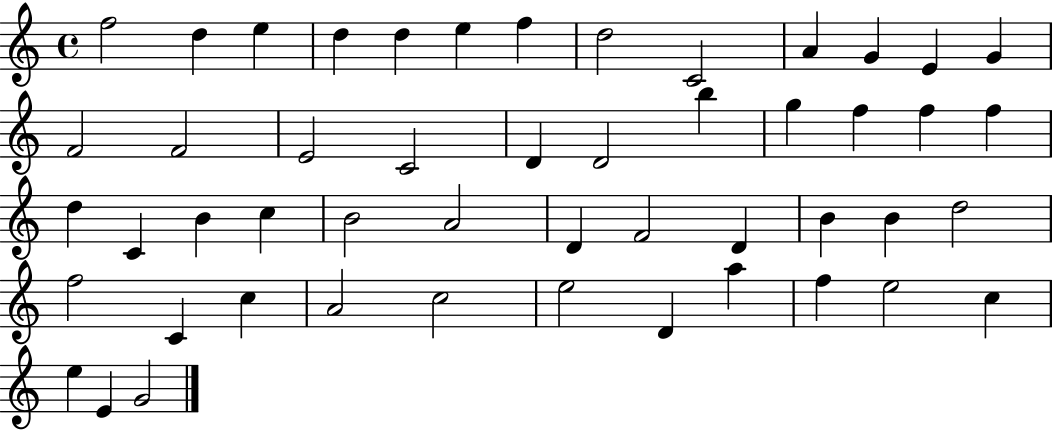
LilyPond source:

{
  \clef treble
  \time 4/4
  \defaultTimeSignature
  \key c \major
  f''2 d''4 e''4 | d''4 d''4 e''4 f''4 | d''2 c'2 | a'4 g'4 e'4 g'4 | \break f'2 f'2 | e'2 c'2 | d'4 d'2 b''4 | g''4 f''4 f''4 f''4 | \break d''4 c'4 b'4 c''4 | b'2 a'2 | d'4 f'2 d'4 | b'4 b'4 d''2 | \break f''2 c'4 c''4 | a'2 c''2 | e''2 d'4 a''4 | f''4 e''2 c''4 | \break e''4 e'4 g'2 | \bar "|."
}